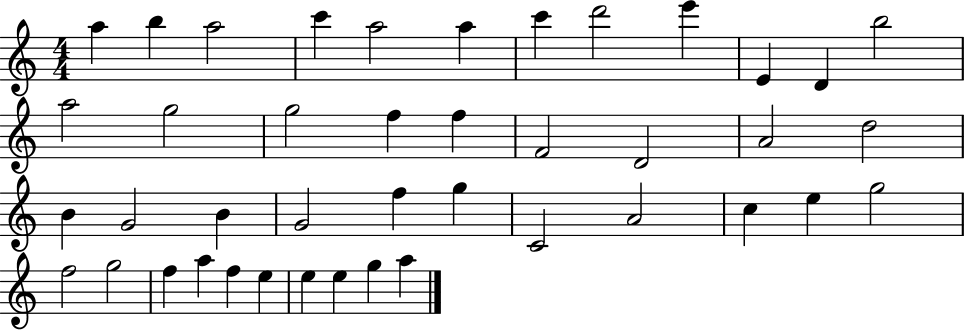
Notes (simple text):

A5/q B5/q A5/h C6/q A5/h A5/q C6/q D6/h E6/q E4/q D4/q B5/h A5/h G5/h G5/h F5/q F5/q F4/h D4/h A4/h D5/h B4/q G4/h B4/q G4/h F5/q G5/q C4/h A4/h C5/q E5/q G5/h F5/h G5/h F5/q A5/q F5/q E5/q E5/q E5/q G5/q A5/q